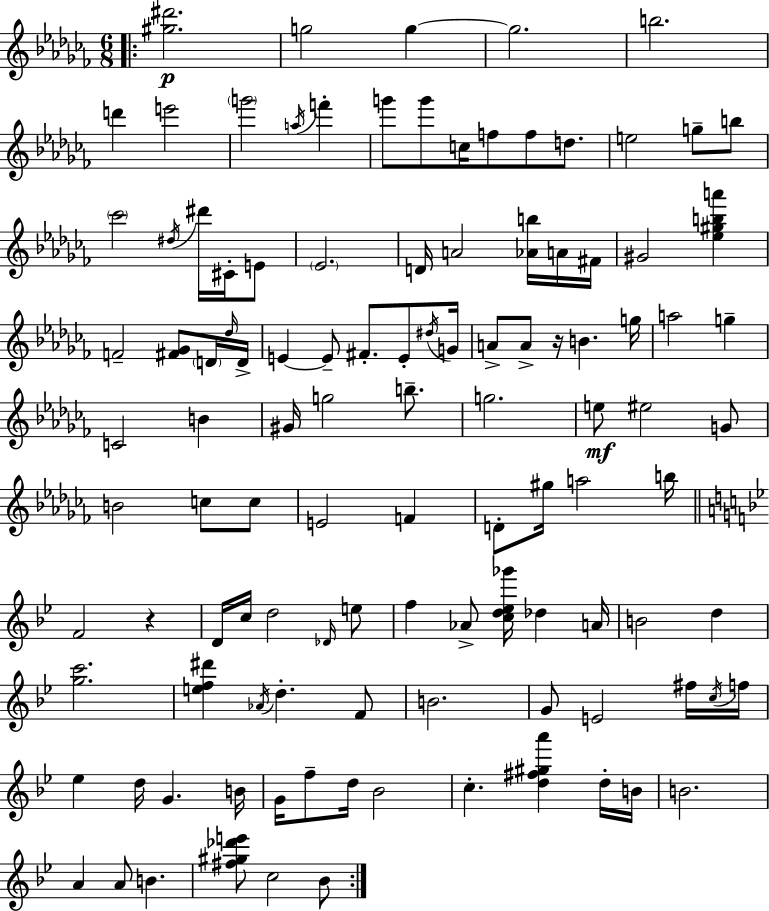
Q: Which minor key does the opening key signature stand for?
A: Ab minor